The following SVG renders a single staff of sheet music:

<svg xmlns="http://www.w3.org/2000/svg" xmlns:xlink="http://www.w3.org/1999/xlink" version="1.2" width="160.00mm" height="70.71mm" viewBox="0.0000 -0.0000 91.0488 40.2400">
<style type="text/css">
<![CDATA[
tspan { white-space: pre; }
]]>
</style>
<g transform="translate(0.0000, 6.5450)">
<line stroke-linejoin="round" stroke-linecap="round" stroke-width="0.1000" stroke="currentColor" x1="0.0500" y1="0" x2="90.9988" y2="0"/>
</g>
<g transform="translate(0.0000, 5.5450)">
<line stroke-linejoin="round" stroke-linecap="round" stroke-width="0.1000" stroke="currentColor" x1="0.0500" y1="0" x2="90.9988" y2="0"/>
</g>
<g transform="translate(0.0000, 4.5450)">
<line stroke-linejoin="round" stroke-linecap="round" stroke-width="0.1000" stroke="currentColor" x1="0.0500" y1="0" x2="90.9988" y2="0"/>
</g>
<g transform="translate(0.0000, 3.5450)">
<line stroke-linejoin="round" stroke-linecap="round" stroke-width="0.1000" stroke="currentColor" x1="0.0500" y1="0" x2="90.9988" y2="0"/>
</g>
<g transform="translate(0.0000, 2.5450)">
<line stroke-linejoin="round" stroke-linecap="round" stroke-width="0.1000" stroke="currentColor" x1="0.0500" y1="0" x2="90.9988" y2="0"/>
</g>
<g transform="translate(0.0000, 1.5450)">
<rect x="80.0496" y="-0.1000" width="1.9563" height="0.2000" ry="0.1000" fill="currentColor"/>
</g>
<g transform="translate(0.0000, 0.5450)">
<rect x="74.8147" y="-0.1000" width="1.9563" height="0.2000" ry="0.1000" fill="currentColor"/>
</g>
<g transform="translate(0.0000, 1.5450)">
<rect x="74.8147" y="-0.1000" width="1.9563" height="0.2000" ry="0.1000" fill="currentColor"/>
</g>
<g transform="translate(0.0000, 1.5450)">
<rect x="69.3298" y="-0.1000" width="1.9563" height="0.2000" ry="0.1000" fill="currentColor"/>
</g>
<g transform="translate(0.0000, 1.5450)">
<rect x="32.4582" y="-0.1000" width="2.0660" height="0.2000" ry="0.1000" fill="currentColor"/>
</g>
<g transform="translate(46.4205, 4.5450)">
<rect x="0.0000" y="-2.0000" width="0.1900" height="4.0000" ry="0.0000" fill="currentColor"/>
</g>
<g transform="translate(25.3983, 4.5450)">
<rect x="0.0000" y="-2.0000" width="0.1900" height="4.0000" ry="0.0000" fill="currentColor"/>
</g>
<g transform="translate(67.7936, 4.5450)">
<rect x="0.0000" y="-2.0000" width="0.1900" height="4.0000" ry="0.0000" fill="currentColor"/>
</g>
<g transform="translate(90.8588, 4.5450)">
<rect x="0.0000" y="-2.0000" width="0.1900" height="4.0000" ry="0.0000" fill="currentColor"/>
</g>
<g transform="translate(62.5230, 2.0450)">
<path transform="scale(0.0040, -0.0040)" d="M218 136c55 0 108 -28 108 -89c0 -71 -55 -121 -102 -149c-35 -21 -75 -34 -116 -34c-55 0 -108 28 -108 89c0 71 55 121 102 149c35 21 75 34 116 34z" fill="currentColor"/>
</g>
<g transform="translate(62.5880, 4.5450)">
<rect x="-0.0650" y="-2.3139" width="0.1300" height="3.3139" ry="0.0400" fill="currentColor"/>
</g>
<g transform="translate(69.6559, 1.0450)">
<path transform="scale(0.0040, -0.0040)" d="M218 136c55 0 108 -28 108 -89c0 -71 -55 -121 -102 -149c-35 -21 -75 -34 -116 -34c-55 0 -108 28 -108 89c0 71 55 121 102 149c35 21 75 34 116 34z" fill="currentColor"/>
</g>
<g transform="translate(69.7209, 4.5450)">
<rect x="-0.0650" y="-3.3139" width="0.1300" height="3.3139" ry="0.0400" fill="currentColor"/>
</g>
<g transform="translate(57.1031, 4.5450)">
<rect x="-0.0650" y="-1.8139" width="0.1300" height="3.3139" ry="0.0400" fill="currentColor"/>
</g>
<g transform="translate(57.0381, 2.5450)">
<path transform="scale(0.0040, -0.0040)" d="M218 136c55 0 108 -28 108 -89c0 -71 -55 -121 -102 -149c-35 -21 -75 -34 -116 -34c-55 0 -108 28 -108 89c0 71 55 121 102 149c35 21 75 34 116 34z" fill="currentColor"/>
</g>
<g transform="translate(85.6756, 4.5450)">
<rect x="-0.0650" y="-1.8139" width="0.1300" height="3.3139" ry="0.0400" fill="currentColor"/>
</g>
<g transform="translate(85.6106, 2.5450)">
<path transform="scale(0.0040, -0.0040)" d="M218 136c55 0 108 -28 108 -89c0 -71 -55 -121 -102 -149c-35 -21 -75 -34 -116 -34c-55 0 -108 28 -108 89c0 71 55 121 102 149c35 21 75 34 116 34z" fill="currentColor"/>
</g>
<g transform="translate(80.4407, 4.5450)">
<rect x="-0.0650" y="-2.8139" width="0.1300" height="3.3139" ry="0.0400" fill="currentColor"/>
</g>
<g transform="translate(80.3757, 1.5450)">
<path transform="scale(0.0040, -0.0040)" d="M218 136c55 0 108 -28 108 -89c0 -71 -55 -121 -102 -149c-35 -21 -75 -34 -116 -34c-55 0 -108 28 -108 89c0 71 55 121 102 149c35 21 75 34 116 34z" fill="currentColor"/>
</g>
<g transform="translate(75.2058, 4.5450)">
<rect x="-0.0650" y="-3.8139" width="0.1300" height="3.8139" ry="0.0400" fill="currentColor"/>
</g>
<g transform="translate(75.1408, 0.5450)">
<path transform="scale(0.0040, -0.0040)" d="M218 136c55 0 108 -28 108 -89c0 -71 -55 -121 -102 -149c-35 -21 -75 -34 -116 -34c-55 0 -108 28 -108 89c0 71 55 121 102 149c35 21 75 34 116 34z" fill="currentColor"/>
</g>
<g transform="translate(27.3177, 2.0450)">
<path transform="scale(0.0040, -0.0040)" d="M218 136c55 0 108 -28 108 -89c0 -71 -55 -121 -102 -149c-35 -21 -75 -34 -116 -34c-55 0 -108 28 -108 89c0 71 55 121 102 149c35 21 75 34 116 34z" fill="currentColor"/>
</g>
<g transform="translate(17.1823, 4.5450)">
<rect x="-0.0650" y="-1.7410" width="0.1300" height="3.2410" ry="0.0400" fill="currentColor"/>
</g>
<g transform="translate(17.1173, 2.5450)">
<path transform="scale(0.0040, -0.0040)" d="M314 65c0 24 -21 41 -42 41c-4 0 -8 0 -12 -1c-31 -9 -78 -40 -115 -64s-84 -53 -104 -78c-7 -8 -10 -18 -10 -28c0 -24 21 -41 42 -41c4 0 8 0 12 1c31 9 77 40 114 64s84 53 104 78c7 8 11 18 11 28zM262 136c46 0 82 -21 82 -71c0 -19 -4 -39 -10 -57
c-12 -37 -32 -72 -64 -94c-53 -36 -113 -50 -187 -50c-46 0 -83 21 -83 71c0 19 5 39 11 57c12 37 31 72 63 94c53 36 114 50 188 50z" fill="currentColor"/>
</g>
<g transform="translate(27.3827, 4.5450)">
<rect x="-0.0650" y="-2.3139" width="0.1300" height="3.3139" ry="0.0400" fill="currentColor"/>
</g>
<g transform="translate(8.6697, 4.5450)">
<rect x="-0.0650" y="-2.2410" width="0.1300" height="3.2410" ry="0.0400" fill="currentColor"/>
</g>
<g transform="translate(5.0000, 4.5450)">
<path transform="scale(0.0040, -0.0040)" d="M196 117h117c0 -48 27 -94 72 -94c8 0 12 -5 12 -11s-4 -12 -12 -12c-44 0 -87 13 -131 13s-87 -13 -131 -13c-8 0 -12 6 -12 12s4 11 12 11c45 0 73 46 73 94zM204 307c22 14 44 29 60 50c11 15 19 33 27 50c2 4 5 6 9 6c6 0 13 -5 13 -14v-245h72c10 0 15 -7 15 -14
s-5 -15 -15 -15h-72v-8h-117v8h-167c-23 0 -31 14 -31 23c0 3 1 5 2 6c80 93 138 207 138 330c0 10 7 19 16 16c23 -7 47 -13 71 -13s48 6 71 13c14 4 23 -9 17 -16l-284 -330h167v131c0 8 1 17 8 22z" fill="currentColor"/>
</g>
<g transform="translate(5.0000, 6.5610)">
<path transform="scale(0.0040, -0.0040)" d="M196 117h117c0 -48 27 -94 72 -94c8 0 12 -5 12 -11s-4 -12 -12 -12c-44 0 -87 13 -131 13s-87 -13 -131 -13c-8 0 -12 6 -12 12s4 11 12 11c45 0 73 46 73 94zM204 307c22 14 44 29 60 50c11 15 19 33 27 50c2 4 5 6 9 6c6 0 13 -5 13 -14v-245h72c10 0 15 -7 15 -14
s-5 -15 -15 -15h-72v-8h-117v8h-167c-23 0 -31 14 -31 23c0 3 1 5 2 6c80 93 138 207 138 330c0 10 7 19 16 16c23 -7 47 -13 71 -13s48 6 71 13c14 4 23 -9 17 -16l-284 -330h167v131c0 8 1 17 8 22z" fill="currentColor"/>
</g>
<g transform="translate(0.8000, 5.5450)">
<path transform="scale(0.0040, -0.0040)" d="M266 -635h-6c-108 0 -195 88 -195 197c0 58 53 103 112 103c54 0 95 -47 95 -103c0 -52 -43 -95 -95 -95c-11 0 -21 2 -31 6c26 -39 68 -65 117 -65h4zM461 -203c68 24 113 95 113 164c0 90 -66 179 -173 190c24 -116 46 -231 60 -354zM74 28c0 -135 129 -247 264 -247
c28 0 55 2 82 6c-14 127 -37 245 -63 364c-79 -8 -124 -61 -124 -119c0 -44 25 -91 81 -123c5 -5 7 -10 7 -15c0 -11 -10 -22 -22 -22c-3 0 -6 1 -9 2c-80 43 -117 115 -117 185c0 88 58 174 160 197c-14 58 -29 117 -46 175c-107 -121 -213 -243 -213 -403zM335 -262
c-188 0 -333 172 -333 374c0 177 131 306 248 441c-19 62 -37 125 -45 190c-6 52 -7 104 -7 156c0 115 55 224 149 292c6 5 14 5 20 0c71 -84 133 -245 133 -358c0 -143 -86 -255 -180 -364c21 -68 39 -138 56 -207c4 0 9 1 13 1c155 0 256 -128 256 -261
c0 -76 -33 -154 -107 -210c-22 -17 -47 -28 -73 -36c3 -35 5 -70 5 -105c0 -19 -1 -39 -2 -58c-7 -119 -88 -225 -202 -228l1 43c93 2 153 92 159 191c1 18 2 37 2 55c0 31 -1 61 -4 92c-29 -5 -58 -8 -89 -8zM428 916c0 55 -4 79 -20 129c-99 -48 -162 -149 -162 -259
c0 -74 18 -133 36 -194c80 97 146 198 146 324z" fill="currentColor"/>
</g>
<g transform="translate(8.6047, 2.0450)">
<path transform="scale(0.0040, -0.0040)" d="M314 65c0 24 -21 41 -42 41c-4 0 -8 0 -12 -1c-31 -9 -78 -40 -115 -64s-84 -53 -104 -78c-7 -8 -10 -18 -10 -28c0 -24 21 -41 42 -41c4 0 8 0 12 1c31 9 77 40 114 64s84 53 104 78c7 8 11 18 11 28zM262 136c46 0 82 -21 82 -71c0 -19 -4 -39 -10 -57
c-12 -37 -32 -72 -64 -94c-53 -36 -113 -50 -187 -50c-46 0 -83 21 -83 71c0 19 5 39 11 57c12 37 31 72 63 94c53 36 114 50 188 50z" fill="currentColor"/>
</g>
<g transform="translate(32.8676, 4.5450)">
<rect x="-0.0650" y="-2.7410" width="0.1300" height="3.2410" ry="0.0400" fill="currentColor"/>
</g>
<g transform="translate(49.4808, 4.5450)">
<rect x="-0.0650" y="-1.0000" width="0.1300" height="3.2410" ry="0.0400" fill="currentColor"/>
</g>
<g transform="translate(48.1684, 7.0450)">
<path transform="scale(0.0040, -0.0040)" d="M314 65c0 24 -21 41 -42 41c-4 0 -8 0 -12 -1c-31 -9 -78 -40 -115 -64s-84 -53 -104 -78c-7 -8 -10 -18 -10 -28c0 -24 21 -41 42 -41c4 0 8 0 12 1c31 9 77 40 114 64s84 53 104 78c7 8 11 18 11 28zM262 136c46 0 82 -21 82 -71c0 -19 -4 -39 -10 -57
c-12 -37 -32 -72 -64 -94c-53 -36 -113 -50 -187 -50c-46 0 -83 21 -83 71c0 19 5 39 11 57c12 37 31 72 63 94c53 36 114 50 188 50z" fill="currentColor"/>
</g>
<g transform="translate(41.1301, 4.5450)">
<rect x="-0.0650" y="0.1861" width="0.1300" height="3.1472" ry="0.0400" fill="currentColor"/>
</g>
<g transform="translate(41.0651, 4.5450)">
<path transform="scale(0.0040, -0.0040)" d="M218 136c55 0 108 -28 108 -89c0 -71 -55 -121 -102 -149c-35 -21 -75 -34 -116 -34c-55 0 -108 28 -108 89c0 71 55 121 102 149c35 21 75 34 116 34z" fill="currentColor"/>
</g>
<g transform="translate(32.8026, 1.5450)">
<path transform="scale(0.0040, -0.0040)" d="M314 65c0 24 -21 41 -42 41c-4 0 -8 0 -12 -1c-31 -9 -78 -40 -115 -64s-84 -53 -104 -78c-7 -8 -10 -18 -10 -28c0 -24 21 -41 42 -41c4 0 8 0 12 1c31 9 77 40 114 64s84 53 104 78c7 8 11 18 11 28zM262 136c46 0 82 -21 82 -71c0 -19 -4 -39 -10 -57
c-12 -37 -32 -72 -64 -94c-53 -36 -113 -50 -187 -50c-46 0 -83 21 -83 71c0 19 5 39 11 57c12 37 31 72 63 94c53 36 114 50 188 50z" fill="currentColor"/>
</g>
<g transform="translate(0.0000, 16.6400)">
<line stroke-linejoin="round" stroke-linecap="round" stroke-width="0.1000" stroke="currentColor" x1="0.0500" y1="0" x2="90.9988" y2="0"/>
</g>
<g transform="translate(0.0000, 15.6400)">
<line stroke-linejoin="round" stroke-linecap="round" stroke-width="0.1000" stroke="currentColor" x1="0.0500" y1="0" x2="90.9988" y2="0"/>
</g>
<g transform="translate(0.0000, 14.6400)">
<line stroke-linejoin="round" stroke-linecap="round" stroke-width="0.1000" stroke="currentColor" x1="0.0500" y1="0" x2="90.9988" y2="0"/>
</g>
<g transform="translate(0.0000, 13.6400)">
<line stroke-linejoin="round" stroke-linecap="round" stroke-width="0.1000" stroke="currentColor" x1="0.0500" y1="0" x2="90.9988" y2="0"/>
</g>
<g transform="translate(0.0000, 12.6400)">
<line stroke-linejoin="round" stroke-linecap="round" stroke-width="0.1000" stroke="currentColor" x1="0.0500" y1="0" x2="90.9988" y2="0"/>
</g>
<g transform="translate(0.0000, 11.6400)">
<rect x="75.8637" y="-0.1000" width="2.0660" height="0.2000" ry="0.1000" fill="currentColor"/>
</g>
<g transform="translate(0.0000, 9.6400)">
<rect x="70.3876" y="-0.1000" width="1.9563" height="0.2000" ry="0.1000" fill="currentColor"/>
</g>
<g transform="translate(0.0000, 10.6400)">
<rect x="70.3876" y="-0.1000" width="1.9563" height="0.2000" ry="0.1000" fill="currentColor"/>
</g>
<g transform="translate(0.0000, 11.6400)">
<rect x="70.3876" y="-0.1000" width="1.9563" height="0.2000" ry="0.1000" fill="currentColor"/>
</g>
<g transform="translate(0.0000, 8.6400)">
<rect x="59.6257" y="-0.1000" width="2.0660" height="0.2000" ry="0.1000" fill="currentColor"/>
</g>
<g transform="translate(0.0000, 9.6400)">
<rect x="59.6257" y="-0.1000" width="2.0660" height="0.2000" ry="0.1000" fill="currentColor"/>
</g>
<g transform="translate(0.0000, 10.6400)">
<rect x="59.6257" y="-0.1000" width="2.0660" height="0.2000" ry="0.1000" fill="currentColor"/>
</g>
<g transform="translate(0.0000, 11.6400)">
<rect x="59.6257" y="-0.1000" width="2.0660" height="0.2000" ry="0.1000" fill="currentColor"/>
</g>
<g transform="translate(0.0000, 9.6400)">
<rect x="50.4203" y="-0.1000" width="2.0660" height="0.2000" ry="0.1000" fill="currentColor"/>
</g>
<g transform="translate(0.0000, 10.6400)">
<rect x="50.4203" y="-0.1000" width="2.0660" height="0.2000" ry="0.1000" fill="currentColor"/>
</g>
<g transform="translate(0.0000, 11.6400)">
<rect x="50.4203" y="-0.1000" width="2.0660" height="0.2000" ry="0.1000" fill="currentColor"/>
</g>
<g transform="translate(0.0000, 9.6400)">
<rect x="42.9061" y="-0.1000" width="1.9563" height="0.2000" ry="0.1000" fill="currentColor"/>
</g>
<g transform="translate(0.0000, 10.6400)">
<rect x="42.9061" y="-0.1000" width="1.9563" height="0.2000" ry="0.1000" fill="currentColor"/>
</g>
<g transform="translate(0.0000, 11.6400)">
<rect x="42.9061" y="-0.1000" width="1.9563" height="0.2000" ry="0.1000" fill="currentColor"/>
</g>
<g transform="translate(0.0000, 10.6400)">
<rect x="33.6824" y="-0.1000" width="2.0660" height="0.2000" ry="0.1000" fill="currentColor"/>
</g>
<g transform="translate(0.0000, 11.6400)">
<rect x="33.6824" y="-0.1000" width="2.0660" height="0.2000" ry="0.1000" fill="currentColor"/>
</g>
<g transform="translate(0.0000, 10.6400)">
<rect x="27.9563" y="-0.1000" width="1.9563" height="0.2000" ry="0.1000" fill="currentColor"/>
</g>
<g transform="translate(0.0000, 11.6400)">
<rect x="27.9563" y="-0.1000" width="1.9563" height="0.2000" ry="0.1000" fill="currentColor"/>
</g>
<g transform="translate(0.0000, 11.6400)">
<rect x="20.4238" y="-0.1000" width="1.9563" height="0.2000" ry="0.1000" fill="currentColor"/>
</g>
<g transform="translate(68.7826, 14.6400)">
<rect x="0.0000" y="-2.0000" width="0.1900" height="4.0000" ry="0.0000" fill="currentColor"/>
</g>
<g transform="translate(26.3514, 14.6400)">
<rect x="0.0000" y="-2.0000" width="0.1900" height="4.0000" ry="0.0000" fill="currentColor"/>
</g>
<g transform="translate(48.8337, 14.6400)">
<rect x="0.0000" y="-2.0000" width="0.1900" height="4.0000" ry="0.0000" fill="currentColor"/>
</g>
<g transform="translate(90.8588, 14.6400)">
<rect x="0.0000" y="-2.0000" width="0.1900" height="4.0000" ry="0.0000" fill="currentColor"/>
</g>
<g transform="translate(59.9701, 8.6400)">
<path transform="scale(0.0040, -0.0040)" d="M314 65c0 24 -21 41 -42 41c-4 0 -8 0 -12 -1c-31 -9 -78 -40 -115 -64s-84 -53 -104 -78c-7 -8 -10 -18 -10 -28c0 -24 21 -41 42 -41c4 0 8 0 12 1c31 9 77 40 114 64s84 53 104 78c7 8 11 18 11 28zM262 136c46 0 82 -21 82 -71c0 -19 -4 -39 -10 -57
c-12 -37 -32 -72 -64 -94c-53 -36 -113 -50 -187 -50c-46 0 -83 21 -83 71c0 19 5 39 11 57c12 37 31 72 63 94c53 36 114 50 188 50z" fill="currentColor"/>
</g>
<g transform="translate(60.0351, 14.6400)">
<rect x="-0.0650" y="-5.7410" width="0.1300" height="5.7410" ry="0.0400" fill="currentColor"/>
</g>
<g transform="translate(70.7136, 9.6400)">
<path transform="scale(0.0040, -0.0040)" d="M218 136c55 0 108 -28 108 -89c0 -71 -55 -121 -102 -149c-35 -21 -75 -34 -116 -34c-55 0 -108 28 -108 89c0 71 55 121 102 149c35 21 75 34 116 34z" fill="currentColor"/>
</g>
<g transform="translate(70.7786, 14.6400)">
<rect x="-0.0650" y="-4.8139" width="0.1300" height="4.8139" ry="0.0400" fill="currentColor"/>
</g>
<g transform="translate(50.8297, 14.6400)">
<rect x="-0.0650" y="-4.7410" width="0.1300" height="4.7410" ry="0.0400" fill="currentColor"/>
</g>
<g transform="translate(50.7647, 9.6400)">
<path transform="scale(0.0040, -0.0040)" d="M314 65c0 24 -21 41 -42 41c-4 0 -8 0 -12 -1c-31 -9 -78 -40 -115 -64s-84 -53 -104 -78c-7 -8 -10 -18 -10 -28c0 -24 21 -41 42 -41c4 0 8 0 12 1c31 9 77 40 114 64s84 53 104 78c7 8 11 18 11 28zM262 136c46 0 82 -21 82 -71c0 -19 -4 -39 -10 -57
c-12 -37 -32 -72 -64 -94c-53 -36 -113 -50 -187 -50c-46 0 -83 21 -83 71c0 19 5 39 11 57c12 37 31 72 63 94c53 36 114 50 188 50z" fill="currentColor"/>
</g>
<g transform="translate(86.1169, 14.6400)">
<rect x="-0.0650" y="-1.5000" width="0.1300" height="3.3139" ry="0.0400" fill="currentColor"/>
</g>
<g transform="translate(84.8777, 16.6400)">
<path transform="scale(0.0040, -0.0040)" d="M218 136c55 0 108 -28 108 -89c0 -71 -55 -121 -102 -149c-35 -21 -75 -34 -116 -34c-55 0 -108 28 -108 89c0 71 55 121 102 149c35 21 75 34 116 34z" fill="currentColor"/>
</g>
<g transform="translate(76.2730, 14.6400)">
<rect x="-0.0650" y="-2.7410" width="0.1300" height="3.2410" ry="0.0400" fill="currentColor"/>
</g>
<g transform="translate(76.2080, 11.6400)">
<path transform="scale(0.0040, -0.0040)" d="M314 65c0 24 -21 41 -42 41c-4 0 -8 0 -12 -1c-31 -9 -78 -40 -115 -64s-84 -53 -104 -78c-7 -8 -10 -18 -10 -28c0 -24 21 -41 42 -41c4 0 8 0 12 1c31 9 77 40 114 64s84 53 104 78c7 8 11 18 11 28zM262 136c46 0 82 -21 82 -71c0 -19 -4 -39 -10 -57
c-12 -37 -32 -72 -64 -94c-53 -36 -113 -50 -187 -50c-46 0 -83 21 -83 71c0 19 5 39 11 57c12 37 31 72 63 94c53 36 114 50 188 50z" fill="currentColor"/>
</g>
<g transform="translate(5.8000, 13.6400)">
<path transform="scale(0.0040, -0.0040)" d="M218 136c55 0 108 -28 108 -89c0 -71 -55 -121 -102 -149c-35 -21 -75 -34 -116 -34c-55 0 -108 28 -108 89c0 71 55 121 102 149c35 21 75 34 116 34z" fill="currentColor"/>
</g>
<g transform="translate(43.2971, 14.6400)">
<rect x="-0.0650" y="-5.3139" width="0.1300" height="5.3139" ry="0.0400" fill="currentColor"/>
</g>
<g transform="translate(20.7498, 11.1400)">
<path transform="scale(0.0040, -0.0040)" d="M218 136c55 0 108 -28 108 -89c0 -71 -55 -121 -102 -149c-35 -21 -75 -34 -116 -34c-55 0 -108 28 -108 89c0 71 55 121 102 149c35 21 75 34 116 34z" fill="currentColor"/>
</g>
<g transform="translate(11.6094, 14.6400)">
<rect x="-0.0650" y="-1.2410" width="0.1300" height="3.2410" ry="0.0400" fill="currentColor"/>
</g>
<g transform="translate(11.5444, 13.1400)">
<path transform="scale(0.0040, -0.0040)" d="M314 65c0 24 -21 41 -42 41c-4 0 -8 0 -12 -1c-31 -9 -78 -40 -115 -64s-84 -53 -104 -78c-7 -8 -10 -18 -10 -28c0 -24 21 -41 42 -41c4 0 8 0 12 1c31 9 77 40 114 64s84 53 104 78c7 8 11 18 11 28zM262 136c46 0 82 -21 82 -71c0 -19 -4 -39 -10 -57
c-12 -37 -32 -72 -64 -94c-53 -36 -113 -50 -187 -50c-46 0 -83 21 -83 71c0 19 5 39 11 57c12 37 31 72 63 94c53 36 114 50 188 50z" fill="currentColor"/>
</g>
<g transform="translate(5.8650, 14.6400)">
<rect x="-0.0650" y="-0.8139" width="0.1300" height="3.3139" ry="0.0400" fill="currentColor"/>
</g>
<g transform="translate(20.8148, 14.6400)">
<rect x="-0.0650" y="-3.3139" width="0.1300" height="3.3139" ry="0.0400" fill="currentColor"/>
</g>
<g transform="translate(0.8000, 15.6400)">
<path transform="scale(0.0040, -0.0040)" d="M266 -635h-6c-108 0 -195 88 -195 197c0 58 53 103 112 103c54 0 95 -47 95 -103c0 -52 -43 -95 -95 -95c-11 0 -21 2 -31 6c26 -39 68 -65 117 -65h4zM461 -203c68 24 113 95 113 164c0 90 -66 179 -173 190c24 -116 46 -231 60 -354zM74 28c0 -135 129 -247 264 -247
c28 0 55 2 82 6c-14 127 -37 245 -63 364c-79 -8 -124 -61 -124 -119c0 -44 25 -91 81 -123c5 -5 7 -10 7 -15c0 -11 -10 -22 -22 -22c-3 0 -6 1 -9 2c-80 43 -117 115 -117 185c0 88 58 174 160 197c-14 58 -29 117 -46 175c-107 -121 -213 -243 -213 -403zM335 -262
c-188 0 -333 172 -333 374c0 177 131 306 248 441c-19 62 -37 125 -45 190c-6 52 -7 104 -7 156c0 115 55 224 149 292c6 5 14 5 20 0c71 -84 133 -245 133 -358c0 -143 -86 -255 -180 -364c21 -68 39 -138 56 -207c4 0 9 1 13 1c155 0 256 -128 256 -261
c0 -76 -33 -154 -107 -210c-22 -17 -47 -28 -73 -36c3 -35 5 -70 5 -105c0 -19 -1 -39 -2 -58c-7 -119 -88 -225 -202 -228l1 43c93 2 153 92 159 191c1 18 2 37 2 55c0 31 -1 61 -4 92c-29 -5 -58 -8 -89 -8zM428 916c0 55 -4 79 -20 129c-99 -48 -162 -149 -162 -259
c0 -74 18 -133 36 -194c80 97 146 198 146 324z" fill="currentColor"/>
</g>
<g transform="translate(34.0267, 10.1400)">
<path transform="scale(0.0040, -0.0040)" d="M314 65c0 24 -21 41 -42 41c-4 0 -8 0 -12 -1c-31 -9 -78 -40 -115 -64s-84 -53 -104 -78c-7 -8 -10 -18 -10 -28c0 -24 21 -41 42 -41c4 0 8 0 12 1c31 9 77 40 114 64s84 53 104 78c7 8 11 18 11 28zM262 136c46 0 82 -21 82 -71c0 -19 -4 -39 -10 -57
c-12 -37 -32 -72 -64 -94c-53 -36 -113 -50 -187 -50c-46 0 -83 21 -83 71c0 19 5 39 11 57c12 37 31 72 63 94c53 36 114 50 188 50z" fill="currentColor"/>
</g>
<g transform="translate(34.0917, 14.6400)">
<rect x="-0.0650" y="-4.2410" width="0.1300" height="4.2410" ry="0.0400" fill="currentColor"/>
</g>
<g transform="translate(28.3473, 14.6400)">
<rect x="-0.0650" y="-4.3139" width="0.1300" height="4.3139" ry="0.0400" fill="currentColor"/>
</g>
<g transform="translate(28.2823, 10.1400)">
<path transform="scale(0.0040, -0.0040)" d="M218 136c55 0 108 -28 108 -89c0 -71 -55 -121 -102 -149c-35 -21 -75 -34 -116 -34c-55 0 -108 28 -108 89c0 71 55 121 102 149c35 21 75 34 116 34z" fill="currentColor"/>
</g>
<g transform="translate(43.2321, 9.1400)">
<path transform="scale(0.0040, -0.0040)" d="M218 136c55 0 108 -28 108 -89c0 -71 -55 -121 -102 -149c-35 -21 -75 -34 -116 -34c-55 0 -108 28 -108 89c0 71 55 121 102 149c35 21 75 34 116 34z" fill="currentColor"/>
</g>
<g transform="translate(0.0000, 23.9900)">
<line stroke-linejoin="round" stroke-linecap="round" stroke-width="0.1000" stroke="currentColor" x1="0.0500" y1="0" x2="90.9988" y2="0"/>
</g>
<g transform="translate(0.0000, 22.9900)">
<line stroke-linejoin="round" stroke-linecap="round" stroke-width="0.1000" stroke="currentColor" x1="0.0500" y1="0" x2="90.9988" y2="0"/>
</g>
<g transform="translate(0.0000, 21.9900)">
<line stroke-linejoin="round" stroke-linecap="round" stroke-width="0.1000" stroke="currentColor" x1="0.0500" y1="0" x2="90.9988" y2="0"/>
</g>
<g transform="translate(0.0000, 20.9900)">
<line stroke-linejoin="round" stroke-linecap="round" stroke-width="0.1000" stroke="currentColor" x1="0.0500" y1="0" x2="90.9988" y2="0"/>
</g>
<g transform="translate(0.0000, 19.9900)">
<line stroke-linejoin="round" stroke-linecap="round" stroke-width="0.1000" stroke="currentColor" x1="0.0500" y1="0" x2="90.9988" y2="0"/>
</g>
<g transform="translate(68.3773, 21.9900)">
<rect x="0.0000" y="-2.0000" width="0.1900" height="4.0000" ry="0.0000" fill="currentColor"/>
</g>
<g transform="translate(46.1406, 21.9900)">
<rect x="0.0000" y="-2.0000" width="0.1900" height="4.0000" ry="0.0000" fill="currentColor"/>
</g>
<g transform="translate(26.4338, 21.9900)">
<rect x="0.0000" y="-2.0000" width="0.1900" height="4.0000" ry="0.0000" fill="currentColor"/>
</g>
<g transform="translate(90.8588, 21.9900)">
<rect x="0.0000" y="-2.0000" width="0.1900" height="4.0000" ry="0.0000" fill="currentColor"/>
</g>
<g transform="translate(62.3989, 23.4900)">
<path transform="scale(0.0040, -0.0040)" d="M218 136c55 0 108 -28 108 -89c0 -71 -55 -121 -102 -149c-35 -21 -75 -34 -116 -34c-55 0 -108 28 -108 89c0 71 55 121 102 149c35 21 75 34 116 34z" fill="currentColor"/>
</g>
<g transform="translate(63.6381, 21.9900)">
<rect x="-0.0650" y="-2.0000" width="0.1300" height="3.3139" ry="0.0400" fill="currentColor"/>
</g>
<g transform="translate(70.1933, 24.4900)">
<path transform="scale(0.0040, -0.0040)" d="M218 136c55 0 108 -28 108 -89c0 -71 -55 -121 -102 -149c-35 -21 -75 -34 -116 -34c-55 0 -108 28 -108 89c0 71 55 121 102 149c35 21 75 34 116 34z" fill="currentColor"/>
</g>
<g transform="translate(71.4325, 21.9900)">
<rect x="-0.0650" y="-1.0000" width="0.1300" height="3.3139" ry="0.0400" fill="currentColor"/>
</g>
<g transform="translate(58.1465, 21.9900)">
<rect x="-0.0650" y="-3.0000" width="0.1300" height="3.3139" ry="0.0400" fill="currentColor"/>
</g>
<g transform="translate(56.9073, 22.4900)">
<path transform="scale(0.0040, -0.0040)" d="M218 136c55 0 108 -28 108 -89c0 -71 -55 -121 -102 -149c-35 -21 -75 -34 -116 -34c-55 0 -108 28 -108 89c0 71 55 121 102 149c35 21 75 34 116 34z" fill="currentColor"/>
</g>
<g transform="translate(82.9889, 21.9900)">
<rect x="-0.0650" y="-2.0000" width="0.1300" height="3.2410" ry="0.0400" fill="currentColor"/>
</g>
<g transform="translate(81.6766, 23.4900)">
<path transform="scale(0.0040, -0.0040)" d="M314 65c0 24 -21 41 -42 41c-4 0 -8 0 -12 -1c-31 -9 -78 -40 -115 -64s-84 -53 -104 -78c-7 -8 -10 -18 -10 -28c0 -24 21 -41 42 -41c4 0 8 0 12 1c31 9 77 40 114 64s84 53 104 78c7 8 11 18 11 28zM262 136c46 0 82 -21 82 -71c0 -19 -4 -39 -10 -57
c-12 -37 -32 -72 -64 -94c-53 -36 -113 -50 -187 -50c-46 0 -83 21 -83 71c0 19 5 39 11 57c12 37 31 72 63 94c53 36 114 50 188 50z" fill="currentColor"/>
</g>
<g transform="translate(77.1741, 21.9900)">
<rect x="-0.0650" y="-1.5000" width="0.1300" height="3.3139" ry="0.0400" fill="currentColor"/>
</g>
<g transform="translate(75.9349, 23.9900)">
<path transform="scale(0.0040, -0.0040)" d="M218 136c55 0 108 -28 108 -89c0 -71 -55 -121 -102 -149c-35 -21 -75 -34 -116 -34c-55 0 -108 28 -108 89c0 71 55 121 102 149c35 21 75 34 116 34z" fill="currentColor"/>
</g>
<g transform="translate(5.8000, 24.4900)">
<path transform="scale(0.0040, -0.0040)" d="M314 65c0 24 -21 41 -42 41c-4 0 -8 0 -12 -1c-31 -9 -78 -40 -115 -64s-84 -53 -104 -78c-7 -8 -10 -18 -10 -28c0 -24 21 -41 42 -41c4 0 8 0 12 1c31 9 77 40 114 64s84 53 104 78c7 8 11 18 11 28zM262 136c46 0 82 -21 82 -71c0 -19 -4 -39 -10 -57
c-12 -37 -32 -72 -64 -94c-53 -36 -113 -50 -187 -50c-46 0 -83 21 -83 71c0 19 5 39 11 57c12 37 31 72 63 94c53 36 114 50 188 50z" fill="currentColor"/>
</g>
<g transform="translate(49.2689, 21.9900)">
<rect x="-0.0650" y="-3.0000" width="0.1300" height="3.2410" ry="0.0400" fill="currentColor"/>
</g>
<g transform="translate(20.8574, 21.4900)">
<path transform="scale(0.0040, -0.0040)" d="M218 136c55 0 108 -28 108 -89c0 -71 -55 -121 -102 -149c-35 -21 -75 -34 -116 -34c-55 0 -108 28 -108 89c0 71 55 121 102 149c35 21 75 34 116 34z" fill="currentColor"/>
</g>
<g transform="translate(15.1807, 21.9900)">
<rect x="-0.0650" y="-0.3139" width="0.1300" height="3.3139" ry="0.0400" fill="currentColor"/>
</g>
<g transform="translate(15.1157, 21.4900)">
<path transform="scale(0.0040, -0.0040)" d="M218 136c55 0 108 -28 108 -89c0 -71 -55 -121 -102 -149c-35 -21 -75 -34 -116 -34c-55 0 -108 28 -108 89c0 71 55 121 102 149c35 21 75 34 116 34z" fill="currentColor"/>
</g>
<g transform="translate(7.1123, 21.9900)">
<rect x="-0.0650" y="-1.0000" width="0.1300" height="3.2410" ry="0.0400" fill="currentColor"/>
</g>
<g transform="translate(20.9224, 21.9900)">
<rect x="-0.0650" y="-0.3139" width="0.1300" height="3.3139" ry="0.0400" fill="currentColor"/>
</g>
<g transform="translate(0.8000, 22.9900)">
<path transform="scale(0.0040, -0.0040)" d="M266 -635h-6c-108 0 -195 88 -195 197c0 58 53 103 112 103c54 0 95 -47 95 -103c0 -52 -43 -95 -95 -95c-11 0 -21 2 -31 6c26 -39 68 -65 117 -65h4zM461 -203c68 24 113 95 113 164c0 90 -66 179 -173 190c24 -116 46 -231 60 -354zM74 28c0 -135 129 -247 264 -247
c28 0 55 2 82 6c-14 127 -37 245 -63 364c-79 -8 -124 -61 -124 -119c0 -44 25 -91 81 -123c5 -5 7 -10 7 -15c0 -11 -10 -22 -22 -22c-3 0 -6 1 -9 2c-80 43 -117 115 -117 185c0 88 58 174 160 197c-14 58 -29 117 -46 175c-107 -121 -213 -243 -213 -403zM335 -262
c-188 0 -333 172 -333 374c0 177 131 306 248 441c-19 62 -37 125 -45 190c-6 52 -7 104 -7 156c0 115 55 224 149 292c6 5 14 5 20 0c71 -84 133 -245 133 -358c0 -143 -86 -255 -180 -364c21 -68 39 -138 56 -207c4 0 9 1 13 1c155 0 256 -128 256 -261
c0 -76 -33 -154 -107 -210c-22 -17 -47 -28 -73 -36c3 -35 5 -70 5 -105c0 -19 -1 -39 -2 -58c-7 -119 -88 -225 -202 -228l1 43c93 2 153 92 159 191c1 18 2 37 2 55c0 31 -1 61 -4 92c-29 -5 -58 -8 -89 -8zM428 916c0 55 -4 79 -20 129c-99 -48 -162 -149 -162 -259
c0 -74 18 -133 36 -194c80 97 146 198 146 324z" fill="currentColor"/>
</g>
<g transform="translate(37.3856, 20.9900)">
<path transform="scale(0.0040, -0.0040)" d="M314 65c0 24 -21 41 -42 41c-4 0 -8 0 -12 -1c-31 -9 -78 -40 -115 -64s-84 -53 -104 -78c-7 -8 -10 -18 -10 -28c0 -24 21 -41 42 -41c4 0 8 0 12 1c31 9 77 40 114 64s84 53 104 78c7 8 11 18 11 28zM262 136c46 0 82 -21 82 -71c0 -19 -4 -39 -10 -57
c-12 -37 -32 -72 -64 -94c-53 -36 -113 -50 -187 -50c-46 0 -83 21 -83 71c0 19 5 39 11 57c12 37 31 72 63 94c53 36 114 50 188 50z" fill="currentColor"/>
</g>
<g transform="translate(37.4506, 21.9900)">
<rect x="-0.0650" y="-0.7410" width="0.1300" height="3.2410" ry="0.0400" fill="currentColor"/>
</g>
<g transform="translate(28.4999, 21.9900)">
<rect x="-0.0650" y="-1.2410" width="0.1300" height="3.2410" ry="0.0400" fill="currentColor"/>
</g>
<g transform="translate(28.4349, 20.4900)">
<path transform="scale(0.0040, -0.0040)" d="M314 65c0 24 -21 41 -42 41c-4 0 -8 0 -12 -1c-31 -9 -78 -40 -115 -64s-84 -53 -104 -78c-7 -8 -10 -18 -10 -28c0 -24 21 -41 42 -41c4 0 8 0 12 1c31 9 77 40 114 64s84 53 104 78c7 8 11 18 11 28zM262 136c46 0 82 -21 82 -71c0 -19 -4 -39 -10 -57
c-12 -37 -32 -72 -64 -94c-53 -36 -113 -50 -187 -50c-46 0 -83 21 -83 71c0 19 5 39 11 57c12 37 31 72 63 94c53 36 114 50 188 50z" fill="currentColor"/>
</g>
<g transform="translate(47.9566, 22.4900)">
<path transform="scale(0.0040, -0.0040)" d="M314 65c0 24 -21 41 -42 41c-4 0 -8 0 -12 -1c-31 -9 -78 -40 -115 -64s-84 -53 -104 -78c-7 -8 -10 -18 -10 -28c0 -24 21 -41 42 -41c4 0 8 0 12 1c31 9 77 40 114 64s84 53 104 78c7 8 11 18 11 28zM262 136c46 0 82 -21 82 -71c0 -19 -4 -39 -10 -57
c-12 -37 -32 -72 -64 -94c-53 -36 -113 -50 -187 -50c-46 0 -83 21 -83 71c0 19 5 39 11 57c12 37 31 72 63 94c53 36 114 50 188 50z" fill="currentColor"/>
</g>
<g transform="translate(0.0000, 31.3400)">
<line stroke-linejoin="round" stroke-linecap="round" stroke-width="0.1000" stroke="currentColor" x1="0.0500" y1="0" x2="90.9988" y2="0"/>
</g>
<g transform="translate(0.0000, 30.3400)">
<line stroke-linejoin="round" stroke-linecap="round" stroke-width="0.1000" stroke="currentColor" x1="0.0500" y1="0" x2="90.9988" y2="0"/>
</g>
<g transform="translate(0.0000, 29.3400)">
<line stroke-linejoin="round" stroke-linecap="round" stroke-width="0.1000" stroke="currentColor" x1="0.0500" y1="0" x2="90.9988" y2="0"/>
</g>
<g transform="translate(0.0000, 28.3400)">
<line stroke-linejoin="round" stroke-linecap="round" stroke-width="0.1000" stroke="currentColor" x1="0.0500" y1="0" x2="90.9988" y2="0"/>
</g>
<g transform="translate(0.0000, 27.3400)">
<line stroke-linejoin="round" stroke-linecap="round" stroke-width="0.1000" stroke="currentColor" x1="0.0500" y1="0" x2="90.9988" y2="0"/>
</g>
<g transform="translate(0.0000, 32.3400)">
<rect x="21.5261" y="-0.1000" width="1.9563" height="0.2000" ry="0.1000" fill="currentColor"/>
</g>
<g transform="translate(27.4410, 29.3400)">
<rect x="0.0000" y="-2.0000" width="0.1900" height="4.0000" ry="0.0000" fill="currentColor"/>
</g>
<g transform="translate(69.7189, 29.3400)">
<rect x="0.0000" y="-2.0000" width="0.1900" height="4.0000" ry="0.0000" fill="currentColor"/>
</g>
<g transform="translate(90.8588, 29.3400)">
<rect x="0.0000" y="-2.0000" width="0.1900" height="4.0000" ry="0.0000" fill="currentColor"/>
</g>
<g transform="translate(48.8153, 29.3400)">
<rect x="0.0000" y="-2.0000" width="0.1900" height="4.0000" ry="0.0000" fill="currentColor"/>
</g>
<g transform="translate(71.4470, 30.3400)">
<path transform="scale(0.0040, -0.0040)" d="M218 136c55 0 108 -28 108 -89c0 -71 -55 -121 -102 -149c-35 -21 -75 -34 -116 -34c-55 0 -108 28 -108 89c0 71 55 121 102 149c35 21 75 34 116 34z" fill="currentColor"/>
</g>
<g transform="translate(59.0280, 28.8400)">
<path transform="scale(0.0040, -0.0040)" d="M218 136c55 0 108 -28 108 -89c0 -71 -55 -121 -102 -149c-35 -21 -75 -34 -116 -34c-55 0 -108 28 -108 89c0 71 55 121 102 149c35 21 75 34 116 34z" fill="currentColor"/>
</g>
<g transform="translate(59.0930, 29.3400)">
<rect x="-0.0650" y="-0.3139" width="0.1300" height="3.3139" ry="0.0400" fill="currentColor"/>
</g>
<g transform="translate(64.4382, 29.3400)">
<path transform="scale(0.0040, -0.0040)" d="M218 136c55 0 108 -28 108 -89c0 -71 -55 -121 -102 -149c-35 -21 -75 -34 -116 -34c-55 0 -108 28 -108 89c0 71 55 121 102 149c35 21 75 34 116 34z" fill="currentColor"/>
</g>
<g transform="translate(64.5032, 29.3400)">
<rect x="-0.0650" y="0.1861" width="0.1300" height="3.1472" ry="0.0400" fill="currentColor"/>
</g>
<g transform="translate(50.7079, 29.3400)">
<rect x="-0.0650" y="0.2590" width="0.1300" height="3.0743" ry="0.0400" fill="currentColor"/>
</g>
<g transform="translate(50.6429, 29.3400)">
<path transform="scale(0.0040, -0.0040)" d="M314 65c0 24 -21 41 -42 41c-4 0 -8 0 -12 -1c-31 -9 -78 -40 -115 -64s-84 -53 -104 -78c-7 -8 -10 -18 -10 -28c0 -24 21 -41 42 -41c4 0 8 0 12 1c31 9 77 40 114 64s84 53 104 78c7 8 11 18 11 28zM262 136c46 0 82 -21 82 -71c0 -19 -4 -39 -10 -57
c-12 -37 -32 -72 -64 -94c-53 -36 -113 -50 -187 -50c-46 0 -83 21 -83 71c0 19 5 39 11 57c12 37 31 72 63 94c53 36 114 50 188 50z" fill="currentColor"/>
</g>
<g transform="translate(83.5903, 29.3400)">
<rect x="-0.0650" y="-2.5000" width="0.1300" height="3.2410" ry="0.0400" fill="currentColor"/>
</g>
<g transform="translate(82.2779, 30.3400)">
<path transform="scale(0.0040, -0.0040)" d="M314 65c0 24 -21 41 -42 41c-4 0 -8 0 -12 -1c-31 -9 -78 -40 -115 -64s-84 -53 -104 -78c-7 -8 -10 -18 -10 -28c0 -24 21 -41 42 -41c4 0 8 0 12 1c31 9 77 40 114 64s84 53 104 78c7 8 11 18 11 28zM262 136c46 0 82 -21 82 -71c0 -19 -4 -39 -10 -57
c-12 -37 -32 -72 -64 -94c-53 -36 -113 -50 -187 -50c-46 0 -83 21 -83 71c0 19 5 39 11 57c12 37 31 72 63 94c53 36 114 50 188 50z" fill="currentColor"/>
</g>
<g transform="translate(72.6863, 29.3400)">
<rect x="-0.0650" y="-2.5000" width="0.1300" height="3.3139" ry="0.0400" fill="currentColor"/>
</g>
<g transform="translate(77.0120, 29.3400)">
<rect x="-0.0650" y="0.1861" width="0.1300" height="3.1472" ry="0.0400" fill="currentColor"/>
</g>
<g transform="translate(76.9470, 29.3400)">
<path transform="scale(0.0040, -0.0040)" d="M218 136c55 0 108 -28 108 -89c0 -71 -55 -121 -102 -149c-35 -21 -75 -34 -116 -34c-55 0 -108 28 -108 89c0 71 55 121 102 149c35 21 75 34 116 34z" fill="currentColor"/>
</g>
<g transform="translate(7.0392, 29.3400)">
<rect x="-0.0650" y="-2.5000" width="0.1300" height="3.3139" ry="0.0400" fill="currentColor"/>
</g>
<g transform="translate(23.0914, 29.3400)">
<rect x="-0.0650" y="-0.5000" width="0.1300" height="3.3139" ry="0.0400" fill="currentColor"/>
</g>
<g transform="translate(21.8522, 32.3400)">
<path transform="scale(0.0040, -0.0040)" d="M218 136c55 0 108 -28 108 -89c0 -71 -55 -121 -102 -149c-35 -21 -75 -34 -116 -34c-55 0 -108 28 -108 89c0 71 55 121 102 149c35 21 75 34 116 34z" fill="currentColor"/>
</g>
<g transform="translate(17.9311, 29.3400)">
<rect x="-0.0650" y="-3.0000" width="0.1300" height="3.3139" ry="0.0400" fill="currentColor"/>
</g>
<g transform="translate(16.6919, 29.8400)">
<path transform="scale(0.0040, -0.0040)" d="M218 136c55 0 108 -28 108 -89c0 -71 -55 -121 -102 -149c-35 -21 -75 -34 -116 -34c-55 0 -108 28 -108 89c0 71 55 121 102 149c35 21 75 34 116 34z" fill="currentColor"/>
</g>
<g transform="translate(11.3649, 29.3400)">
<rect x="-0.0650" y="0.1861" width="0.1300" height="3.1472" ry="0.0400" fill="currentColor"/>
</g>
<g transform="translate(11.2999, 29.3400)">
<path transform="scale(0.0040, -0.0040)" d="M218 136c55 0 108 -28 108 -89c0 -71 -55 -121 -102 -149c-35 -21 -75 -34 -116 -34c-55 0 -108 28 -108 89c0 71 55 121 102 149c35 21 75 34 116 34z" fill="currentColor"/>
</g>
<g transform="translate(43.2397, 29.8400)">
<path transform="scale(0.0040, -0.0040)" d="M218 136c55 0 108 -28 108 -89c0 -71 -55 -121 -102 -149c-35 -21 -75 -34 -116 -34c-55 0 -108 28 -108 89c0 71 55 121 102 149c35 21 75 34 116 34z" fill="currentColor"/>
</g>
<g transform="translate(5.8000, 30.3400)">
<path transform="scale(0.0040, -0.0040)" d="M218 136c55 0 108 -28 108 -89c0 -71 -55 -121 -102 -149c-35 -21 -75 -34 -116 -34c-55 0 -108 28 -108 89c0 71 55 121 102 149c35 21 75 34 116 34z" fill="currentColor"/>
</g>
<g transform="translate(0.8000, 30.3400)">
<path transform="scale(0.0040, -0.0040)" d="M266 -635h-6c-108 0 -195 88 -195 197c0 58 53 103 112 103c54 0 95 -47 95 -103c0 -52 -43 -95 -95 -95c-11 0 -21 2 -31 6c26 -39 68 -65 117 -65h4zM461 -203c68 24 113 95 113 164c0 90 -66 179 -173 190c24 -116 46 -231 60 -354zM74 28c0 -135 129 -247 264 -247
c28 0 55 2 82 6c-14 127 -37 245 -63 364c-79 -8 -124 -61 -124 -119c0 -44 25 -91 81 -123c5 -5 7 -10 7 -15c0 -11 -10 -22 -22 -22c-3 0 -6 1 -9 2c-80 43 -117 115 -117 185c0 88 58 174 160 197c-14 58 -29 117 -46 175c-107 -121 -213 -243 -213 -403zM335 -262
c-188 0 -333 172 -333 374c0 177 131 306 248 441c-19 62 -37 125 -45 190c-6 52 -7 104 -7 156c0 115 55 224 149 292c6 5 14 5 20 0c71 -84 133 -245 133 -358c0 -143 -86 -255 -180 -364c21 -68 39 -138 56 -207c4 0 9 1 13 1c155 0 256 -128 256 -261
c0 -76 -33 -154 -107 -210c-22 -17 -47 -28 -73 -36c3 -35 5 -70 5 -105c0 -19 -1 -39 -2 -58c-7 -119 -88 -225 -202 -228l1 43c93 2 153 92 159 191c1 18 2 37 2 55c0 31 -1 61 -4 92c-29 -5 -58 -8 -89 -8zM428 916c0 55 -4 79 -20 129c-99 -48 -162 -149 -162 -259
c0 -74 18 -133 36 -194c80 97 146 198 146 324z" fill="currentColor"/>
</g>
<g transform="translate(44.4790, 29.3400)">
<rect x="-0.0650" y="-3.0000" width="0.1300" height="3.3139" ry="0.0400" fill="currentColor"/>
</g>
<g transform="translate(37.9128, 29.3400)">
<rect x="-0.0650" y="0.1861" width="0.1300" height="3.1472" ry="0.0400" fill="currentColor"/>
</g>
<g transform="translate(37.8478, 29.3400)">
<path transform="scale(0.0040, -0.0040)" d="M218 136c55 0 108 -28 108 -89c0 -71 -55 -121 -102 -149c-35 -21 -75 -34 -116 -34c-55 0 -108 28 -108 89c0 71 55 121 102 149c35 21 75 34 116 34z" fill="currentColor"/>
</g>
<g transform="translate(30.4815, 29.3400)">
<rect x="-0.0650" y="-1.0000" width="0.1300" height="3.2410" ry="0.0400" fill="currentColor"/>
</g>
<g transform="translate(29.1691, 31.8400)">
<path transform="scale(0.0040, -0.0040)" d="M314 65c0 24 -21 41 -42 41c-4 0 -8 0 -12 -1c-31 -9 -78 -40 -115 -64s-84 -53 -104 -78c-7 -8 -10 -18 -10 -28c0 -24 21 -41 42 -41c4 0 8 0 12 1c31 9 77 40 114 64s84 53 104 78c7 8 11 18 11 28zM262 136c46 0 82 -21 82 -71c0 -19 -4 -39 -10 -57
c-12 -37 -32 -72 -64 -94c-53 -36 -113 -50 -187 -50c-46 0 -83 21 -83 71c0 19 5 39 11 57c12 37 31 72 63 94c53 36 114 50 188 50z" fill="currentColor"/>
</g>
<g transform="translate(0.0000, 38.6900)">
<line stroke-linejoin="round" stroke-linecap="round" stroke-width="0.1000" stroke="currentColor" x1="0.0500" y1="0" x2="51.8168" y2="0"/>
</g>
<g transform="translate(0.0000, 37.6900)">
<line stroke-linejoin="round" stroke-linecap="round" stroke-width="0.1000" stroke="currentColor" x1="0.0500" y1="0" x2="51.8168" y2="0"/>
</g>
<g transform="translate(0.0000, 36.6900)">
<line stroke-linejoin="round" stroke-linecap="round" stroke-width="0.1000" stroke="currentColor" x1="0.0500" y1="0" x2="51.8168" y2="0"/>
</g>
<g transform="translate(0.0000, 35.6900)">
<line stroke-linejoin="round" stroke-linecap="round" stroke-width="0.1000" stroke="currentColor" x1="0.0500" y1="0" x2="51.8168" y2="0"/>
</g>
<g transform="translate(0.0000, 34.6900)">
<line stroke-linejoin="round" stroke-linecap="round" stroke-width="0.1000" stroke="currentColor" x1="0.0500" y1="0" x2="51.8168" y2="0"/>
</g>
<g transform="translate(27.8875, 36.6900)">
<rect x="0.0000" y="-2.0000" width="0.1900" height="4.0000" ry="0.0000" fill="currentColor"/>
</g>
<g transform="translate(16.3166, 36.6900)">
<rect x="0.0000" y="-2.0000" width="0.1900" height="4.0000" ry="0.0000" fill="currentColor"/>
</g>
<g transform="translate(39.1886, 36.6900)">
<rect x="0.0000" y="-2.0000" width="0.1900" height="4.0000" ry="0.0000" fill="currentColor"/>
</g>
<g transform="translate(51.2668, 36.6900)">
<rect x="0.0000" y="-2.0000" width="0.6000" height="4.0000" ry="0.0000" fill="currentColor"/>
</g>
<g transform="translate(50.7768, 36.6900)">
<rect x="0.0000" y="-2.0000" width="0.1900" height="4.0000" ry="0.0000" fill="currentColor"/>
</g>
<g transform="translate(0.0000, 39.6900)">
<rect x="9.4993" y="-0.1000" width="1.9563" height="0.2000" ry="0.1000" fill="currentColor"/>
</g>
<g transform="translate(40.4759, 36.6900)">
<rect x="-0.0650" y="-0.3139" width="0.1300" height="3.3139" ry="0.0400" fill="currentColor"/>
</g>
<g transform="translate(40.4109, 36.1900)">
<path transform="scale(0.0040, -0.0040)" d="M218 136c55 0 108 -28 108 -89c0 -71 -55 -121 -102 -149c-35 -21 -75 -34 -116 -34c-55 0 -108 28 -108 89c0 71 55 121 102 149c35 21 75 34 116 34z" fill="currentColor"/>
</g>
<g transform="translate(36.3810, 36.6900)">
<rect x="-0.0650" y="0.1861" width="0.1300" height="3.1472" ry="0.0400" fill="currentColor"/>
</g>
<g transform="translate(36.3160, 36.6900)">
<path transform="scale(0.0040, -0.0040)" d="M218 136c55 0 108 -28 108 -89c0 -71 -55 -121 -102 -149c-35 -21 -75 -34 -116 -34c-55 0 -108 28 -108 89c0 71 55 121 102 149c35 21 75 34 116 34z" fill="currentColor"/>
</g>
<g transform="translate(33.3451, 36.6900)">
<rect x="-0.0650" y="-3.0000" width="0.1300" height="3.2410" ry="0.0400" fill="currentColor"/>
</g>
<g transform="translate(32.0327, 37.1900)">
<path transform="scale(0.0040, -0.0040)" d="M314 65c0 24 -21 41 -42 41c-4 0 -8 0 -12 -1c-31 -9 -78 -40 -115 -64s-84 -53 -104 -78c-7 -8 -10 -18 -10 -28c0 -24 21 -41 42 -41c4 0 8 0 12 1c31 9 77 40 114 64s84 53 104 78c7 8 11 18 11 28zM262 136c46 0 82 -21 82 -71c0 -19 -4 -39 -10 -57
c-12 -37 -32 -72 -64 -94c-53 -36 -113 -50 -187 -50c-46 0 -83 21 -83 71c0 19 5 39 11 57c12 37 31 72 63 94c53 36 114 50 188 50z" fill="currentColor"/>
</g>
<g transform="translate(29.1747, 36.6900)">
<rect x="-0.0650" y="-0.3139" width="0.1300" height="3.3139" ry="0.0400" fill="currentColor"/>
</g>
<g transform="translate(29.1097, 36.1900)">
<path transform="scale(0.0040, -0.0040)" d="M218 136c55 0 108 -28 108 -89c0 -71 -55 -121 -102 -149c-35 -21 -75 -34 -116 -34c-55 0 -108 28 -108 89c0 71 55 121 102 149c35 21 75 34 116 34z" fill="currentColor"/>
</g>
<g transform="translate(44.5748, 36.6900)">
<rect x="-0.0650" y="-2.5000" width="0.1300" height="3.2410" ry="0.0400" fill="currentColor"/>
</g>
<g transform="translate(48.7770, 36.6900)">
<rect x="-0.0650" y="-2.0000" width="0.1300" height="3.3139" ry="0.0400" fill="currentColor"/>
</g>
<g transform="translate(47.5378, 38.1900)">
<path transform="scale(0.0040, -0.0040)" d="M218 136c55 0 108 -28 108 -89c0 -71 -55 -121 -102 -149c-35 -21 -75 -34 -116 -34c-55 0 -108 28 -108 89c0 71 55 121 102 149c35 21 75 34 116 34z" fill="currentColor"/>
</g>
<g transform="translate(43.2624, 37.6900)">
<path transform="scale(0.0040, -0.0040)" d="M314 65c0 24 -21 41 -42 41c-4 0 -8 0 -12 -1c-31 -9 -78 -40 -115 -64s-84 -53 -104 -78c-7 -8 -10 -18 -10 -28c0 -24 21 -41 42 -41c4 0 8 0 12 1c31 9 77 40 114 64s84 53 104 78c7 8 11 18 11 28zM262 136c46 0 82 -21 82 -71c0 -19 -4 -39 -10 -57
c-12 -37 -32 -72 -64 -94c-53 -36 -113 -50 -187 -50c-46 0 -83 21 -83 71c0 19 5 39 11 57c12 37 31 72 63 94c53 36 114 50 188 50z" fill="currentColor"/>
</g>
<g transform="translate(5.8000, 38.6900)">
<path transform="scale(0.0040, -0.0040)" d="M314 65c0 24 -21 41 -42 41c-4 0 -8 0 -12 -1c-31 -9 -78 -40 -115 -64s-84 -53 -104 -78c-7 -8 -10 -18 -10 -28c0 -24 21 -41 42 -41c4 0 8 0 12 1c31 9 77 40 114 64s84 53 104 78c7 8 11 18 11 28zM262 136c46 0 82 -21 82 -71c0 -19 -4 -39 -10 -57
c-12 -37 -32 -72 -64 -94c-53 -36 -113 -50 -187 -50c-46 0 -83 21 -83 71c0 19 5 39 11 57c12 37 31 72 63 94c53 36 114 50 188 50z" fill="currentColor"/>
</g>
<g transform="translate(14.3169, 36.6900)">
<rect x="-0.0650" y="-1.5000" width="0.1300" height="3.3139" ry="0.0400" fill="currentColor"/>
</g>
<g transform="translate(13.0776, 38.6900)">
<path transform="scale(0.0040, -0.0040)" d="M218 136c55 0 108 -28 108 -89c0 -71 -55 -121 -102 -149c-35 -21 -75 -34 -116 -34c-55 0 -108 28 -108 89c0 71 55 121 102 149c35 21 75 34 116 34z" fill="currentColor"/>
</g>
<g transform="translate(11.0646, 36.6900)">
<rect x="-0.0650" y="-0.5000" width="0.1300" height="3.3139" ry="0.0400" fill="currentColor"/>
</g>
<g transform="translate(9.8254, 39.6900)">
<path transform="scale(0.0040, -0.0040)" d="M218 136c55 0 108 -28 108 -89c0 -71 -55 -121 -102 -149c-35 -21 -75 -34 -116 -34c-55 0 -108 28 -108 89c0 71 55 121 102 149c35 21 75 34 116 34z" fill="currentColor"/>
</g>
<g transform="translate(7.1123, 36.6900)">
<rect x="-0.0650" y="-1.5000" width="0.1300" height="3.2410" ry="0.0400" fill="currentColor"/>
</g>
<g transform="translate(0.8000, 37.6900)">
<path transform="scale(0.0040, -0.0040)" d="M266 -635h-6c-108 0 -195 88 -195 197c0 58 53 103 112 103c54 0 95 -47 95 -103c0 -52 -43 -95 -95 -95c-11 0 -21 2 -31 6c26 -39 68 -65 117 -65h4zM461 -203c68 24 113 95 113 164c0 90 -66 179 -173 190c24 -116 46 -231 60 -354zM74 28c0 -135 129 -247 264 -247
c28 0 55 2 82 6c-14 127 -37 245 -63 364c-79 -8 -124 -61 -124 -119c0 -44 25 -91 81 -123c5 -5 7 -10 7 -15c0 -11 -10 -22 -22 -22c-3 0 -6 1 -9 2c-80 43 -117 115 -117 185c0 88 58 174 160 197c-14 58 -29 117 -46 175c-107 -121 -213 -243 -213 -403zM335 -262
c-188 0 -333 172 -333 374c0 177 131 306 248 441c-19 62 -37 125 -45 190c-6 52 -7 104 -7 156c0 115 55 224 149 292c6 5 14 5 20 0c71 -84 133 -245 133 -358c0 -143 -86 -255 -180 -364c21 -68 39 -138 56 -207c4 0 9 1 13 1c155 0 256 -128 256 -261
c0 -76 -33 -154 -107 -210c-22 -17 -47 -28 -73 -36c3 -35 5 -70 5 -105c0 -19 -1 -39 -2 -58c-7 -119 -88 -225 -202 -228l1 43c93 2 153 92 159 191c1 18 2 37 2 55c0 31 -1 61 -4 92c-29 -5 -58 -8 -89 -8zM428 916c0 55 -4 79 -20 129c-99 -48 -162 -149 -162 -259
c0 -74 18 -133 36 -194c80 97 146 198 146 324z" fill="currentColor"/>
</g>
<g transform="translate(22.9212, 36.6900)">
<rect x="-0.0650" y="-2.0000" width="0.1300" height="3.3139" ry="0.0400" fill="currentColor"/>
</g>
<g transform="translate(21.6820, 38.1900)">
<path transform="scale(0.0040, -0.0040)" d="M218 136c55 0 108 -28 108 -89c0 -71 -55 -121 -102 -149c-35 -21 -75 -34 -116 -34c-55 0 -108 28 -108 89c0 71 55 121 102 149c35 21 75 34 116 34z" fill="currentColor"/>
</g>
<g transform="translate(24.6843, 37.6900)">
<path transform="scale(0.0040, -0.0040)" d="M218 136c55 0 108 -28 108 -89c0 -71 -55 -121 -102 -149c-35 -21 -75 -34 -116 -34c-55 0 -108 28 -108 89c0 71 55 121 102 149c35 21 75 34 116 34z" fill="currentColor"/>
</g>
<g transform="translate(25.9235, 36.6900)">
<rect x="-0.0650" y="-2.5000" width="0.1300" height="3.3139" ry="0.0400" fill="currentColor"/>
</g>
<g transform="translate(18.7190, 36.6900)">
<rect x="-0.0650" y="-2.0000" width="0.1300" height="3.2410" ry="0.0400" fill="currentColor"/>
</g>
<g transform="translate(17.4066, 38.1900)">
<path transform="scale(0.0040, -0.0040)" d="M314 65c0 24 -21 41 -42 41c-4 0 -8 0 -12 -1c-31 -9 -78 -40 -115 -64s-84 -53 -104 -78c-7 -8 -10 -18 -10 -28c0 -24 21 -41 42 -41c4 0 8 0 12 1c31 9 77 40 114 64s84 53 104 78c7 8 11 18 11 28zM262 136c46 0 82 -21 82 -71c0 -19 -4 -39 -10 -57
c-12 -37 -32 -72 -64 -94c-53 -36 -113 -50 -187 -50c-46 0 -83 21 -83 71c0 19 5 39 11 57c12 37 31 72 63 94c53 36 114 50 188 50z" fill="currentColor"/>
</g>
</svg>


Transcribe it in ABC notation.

X:1
T:
M:4/4
L:1/8
K:C
g4 f4 | g2 a4 B2 | D4 f2 g2 | b2 c'2 a2 f2 |
d2 e4 b2 | d'2 d'4 f'2 | e'4 g'4 | e'2 a4 E2 |
D4 c2 c2 | e4 d4 | A4 A2 F2 | D2 E2 F4 |
G2 B2 A2 C2 | D4 B2 A2 | B4 c2 B2 | G2 B2 G4 |
E4 C2 E2 | F4 F2 G2 | c2 A4 B2 | c2 G4 F2 |]